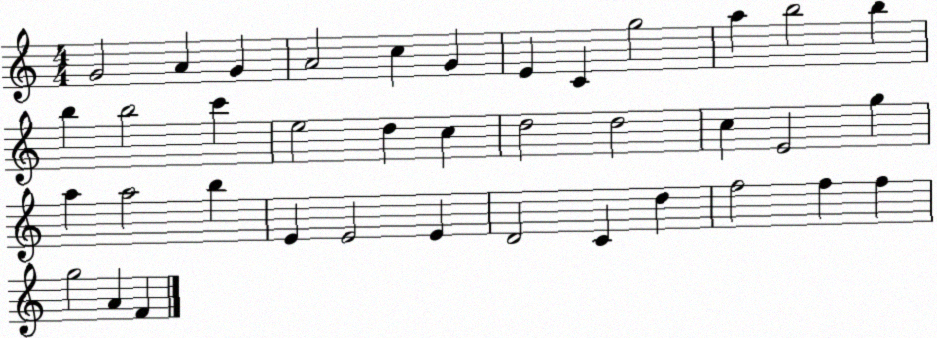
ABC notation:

X:1
T:
M:4/4
L:1/8
K:C
G4 A2 G2 | A4 c2 G2 | E2 C2 g4 | a2 b4 b2 |
b2 b4 c'2 | e4 d2 c2 | d4 d4 | c2 E4 g2 |
a2 a4 b2 | E2 E4 E2 | D4 C2 d2 | f4 f2 f2 |
g4 A2 F2 |]